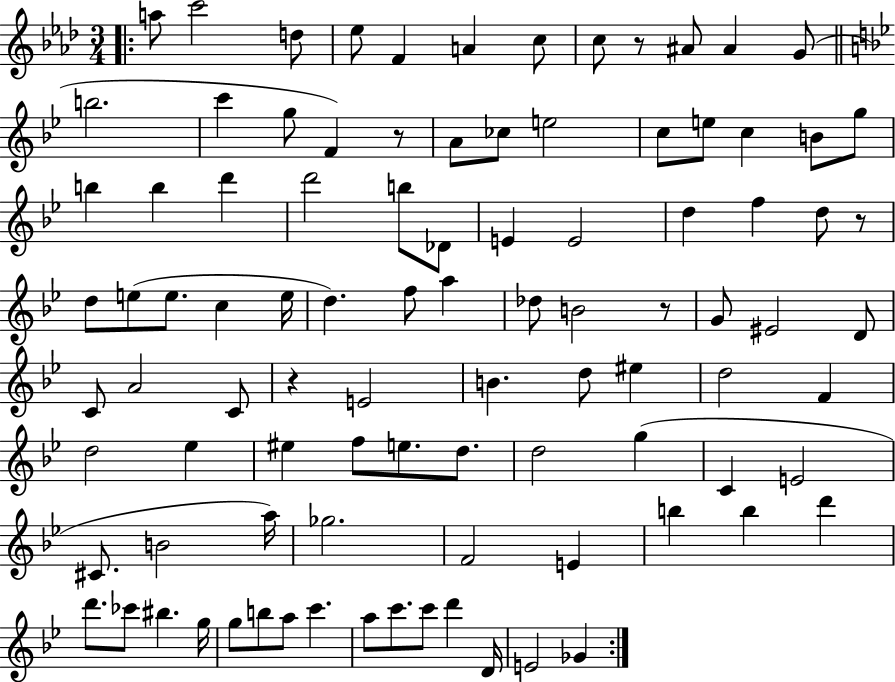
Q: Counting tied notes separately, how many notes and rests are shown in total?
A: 95